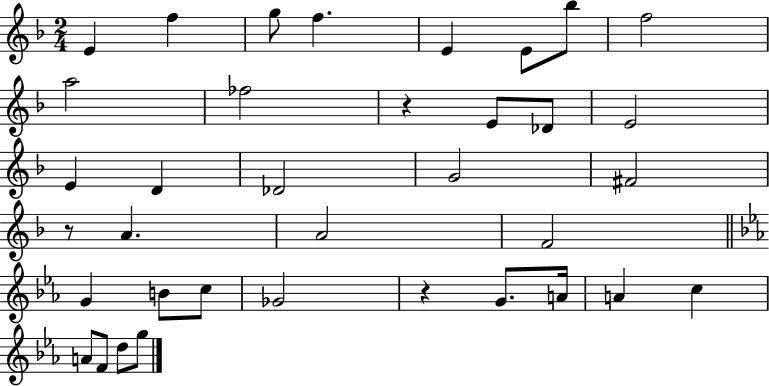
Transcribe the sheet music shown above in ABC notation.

X:1
T:
M:2/4
L:1/8
K:F
E2 f2 | g f3 | E2 E b | f4 |
a4 | _f4 | z2 E _D | E4 |
E2 D2 | _D4 | G4 | ^F4 |
z A3 | A4 | F4 ||
K:Cm
G2 =B c | _G4 | z2 G3/2 =A/2 | =A2 c2 |
=A F d g |]